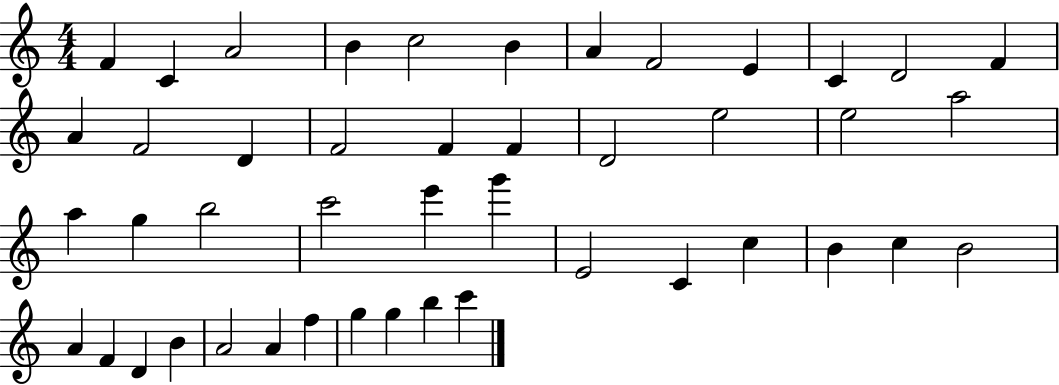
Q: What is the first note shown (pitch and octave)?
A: F4